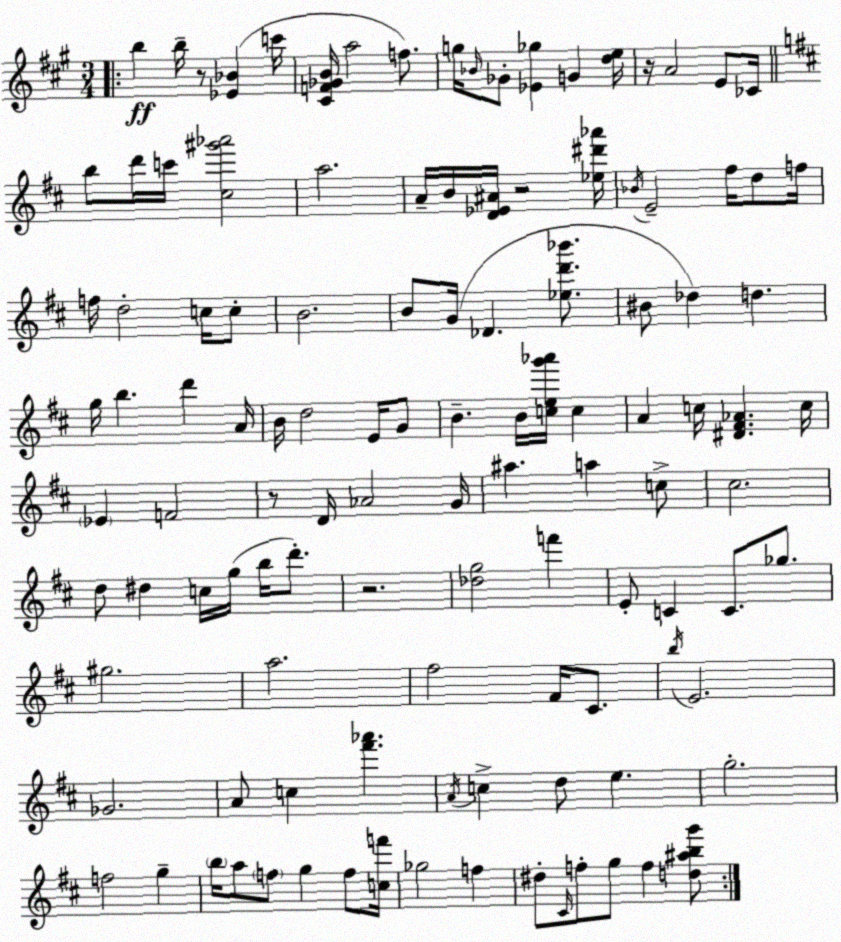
X:1
T:
M:3/4
L:1/8
K:A
|: !ff!b2 !tenuto!b/2 z ([_E_B]2 =c'/2 | [C=F_GB]/2 a4 =f3/2) | =g/2 {_B/2} ._G [_E_g]2 =G2 [d=e]/2 | z/2 A4 E _C/2 ||
K:D
b d'/2 =c'/2 [^c^g'_a']4 | a6 | !tenuto!A/2 B/2 [D_E^A]/2 z4 [_e^d'_a']/2 | {/_B/2} !tenuto!E4 f/2 d =f/2 |
=f/2 .d4 =c/2 .=c | B6 | B (G/2 _D3 [_e=d'_b']3/2 | ^B _d2) =d3 |
g/2 b3 d'2 A/2 | B/2 d4 E/2 G | !tenuto!B3 B/2 [=ceg'_a']/2 =c2 | A2 =c/2 [^DF_A]3 =c/2 |
_E2 =F4 | z D/2 _A4 G/2 | ^a3 =a2 !accent!=c | c6 |
d ^d2 =c/2 (g/2 b/2 .=d'3/2) | z6 | [_dg]4 =f'2 | .E =C2 =C3/2 _g3/2 |
^g6 | a6 | f4 F/2 C3/2 | {/b/2} E6 |
_G6 | A =c2 [f'_a']3 | {/A/2} !accent!=c2 d e3 | .g6 |
=f4 !tenuto!g2 | b/2 a =f g2 =f [=c=f']/2 | _g4 =f2 | .^d {C/2} .=f g =f2 [=d^abg'] :|